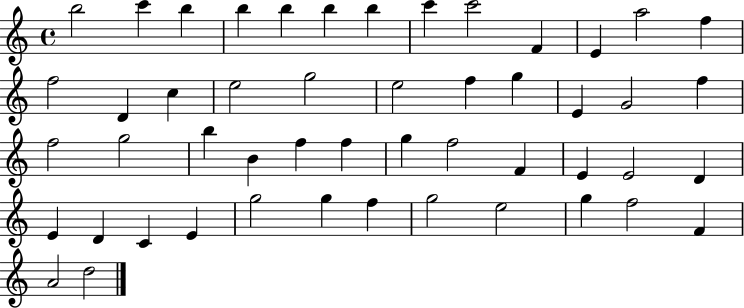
{
  \clef treble
  \time 4/4
  \defaultTimeSignature
  \key c \major
  b''2 c'''4 b''4 | b''4 b''4 b''4 b''4 | c'''4 c'''2 f'4 | e'4 a''2 f''4 | \break f''2 d'4 c''4 | e''2 g''2 | e''2 f''4 g''4 | e'4 g'2 f''4 | \break f''2 g''2 | b''4 b'4 f''4 f''4 | g''4 f''2 f'4 | e'4 e'2 d'4 | \break e'4 d'4 c'4 e'4 | g''2 g''4 f''4 | g''2 e''2 | g''4 f''2 f'4 | \break a'2 d''2 | \bar "|."
}